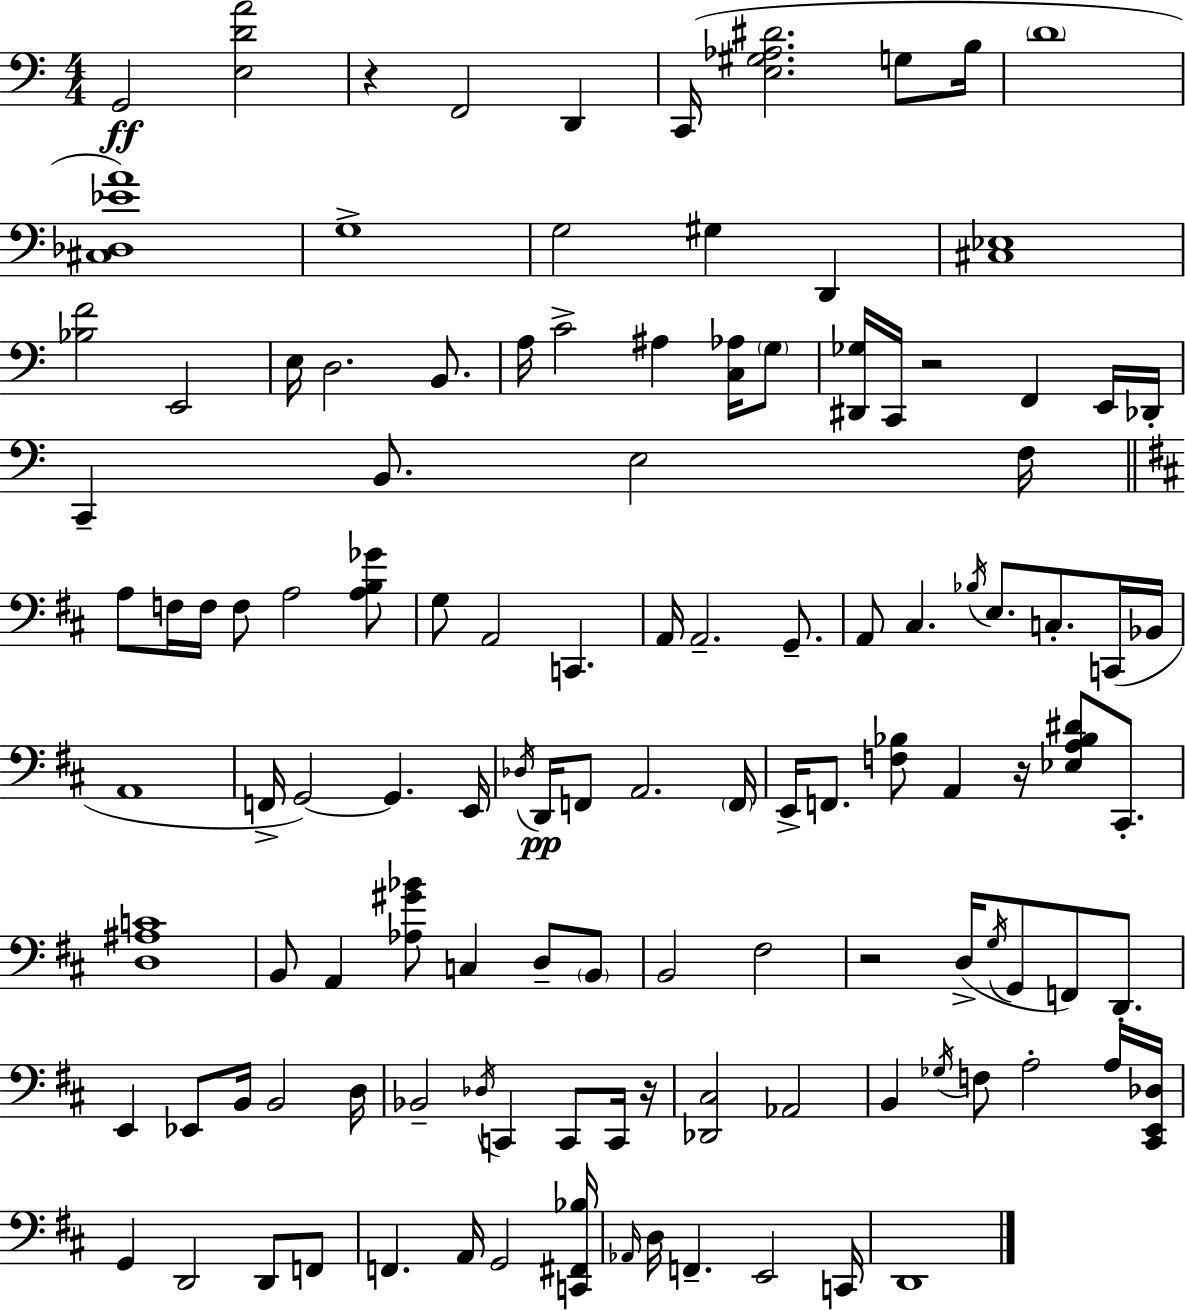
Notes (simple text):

G2/h [E3,D4,A4]/h R/q F2/h D2/q C2/s [E3,G#3,Ab3,D#4]/h. G3/e B3/s D4/w [C#3,Db3,Eb4,A4]/w G3/w G3/h G#3/q D2/q [C#3,Eb3]/w [Bb3,F4]/h E2/h E3/s D3/h. B2/e. A3/s C4/h A#3/q [C3,Ab3]/s G3/e [D#2,Gb3]/s C2/s R/h F2/q E2/s Db2/s C2/q B2/e. E3/h F3/s A3/e F3/s F3/s F3/e A3/h [A3,B3,Gb4]/e G3/e A2/h C2/q. A2/s A2/h. G2/e. A2/e C#3/q. {Bb3/s} E3/e. C3/e. C2/s Bb2/s A2/w F2/s G2/h G2/q. E2/s {Db3/s} D2/s F2/e A2/h. F2/s E2/s F2/e. [F3,Bb3]/e A2/q R/s [Eb3,A3,Bb3,D#4]/e C#2/e. [D3,A#3,C4]/w B2/e A2/q [Ab3,G#4,Bb4]/e C3/q D3/e B2/e B2/h F#3/h R/h D3/s {G3/s} G2/e F2/e D2/e. E2/q Eb2/e B2/s B2/h D3/s Bb2/h {Db3/s} C2/q C2/e C2/s R/s [Db2,C#3]/h Ab2/h B2/q {Gb3/s} F3/e A3/h A3/s [C#2,E2,Db3]/s G2/q D2/h D2/e F2/e F2/q. A2/s G2/h [C2,F#2,Bb3]/s {Ab2/s} D3/s F2/q. E2/h C2/s D2/w